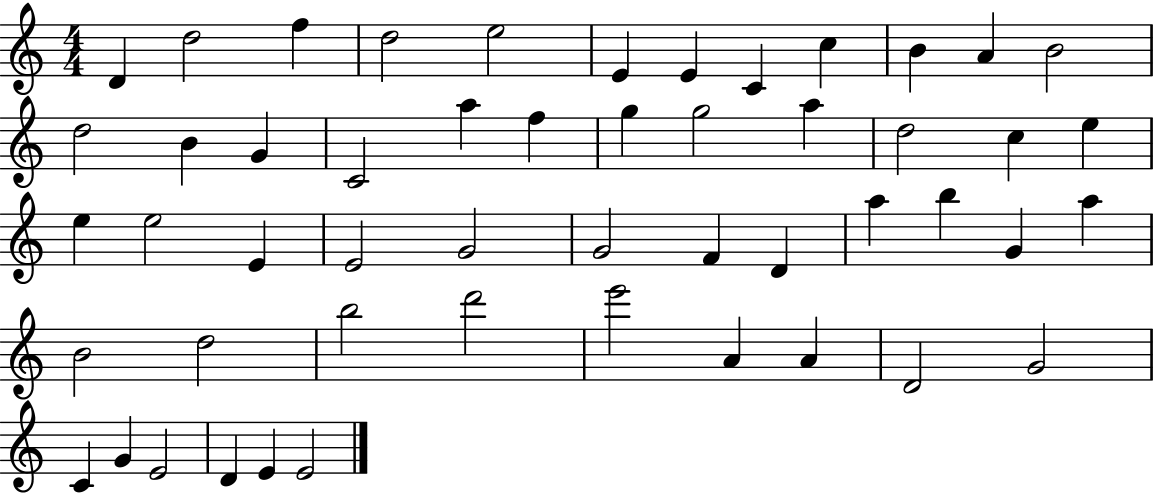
{
  \clef treble
  \numericTimeSignature
  \time 4/4
  \key c \major
  d'4 d''2 f''4 | d''2 e''2 | e'4 e'4 c'4 c''4 | b'4 a'4 b'2 | \break d''2 b'4 g'4 | c'2 a''4 f''4 | g''4 g''2 a''4 | d''2 c''4 e''4 | \break e''4 e''2 e'4 | e'2 g'2 | g'2 f'4 d'4 | a''4 b''4 g'4 a''4 | \break b'2 d''2 | b''2 d'''2 | e'''2 a'4 a'4 | d'2 g'2 | \break c'4 g'4 e'2 | d'4 e'4 e'2 | \bar "|."
}